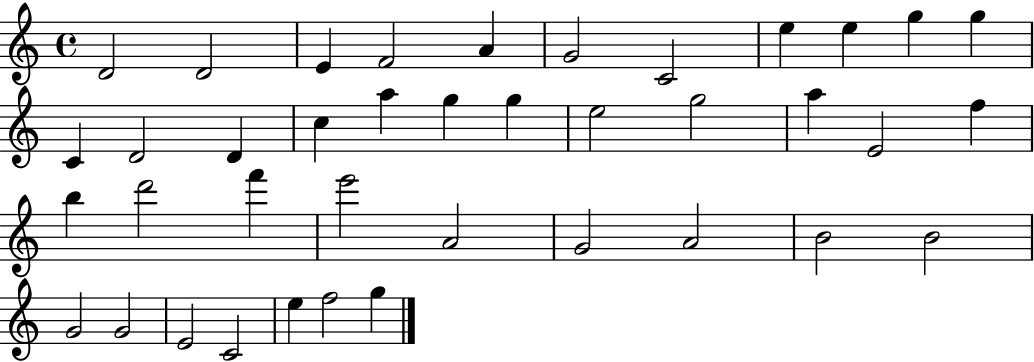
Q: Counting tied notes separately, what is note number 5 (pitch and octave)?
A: A4